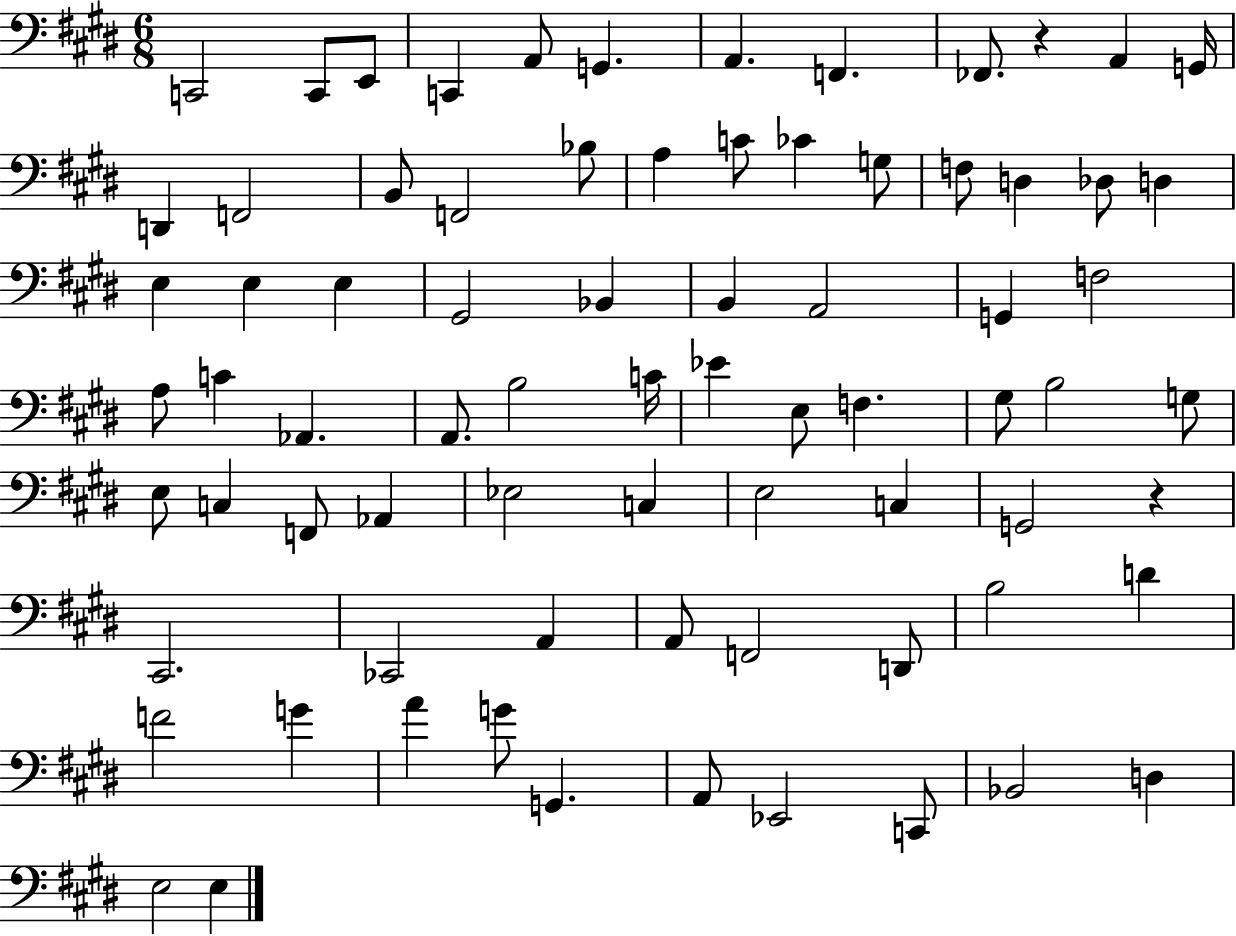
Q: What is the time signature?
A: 6/8